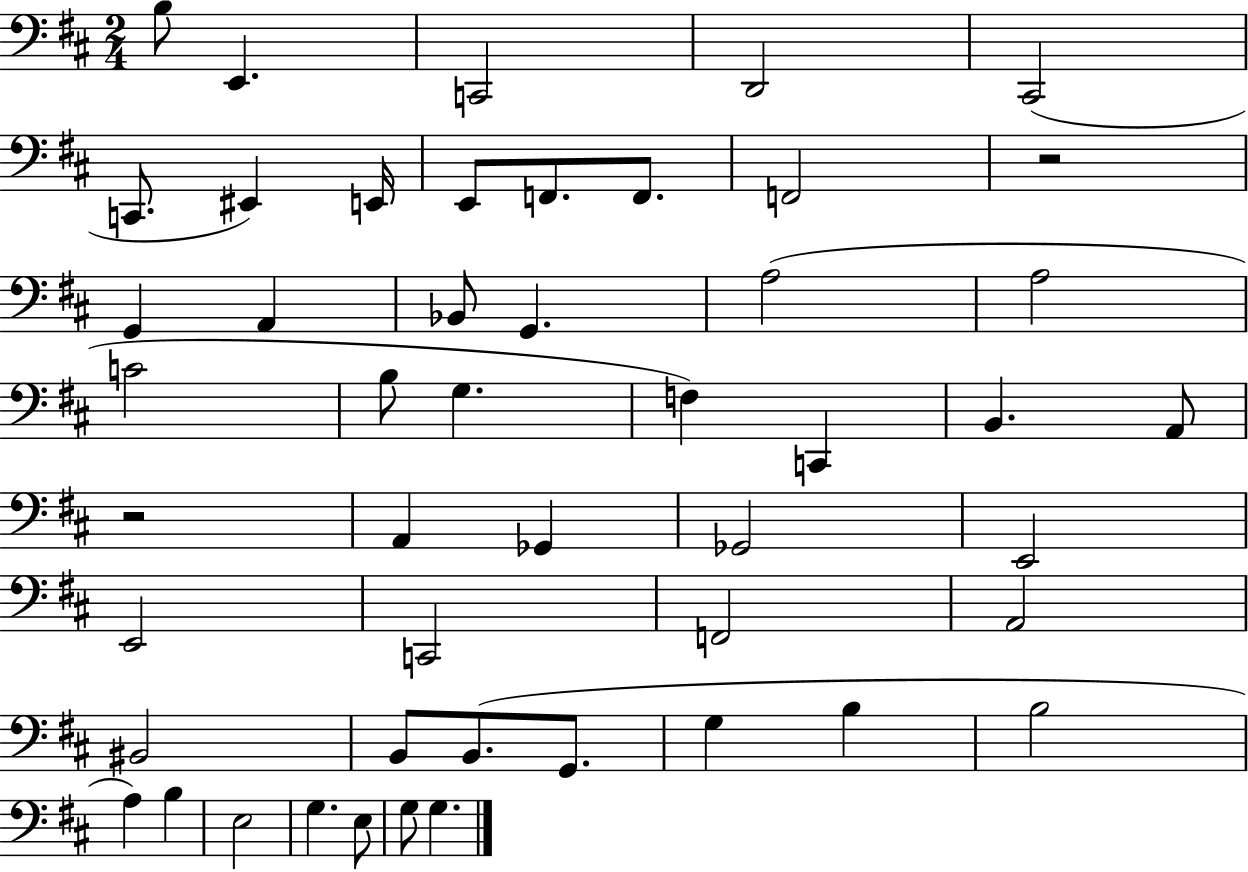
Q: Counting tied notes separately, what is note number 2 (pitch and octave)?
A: E2